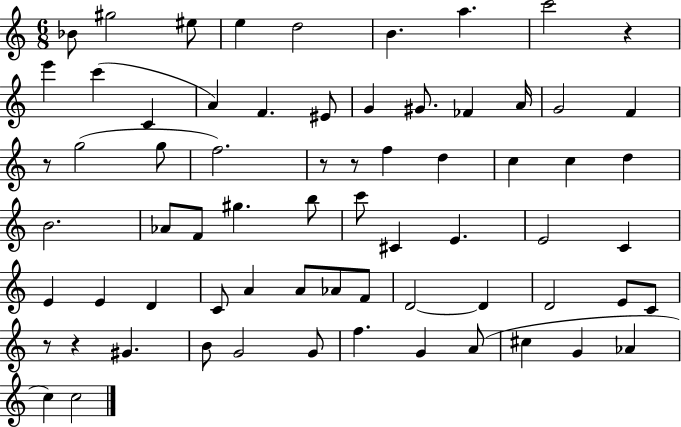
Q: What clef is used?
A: treble